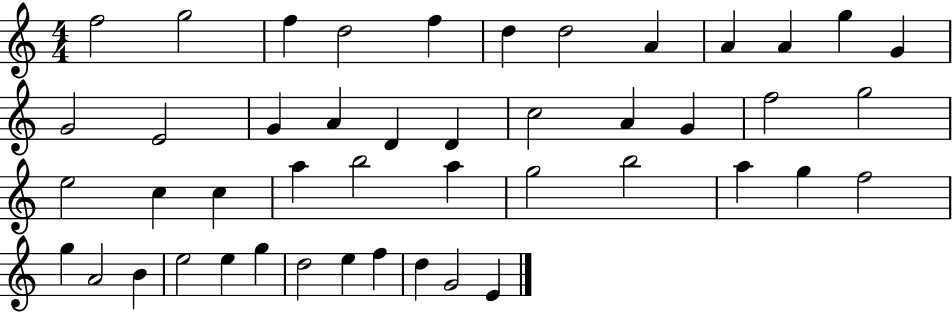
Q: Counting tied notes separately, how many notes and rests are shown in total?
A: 46